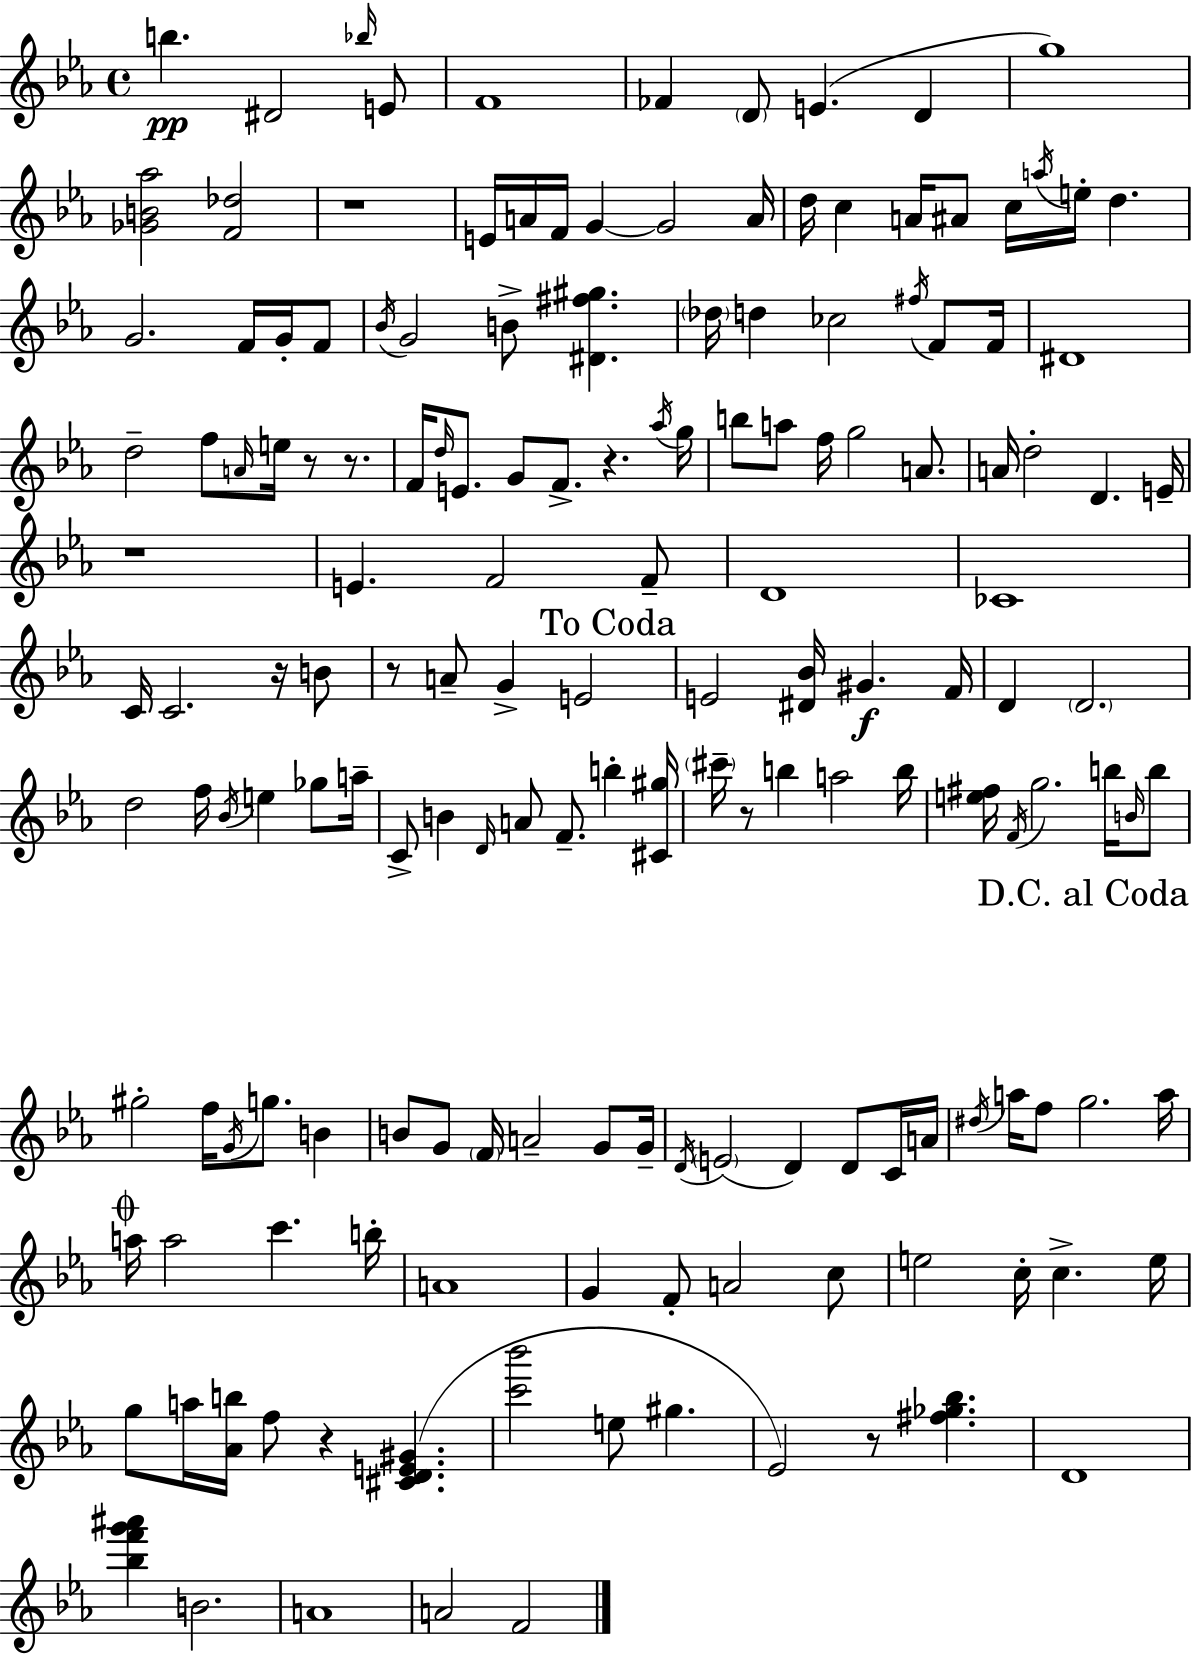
{
  \clef treble
  \time 4/4
  \defaultTimeSignature
  \key c \minor
  b''4.\pp dis'2 \grace { bes''16 } e'8 | f'1 | fes'4 \parenthesize d'8 e'4.( d'4 | g''1) | \break <ges' b' aes''>2 <f' des''>2 | r1 | e'16 a'16 f'16 g'4~ g'2 a'16 | d''16 c''4 a'16 ais'8 c''16 \acciaccatura { a''16 } e''16-. d''4. | \break g'2. f'16 g'16-. f'8 | \acciaccatura { bes'16 } g'2 b'8-> <dis' fis'' gis''>4. | \parenthesize des''16 d''4 ces''2 \acciaccatura { fis''16 } f'8 f'16 | dis'1 | \break d''2-- f''8 \grace { a'16 } e''16 r8 r8. | f'16 \grace { d''16 } e'8. g'8 f'8.-> r4. \acciaccatura { aes''16 } g''16 | b''8 a''8 f''16 g''2 a'8. | a'16 d''2-. d'4. e'16-- | \break r1 | e'4. f'2 f'8-- | d'1 | ces'1 | \break c'16 c'2. r16 b'8 | r8 a'8-- g'4-> e'2 | \once \override Score.RehearsalMark.break-visibility = #begin-of-line-invisible \once \override Score.RehearsalMark.self-alignment-X = #RIGHT \mark "To Coda" e'2 <dis' bes'>16 gis'4.\f f'16 | d'4 \parenthesize d'2. | \break d''2 f''16 \acciaccatura { bes'16 } e''4 ges''8 a''16-- | c'8-> b'4 \grace { d'16 } a'8 f'8.-- b''4-. <cis' gis''>16 | \parenthesize cis'''16-- r8 b''4 a''2 b''16 | <e'' fis''>16 \acciaccatura { f'16 } g''2. b''16 \grace { b'16 } b''8 | \break gis''2-. f''16 \acciaccatura { g'16 } g''8. b'4 | b'8 g'8 \parenthesize f'16 a'2-- g'8 g'16-- | \acciaccatura { d'16 }( \parenthesize e'2 d'4) d'8 c'16 a'16 | \acciaccatura { dis''16 } a''16 f''8 g''2. a''16 | \break \once \override Score.RehearsalMark.break-visibility = #begin-of-line-invisible \once \override Score.RehearsalMark.self-alignment-X = #RIGHT \mark "D.C. al Coda" <>^\markup { \musicglyph "scripts.coda" } a''16 a''2 c'''4. b''16-. | a'1 | g'4 f'8-. a'2 c''8 | e''2 c''16-. c''4.-> e''16 | \break g''8 a''16 <aes' b''>16 f''8 r4 <cis' d' e' gis'>4.( | <c''' bes'''>2 e''8 gis''4. | ees'2) r8 <fis'' ges'' bes''>4. | d'1 | \break <bes'' f''' g''' ais'''>4 b'2. | a'1 | a'2 f'2 | \bar "|."
}